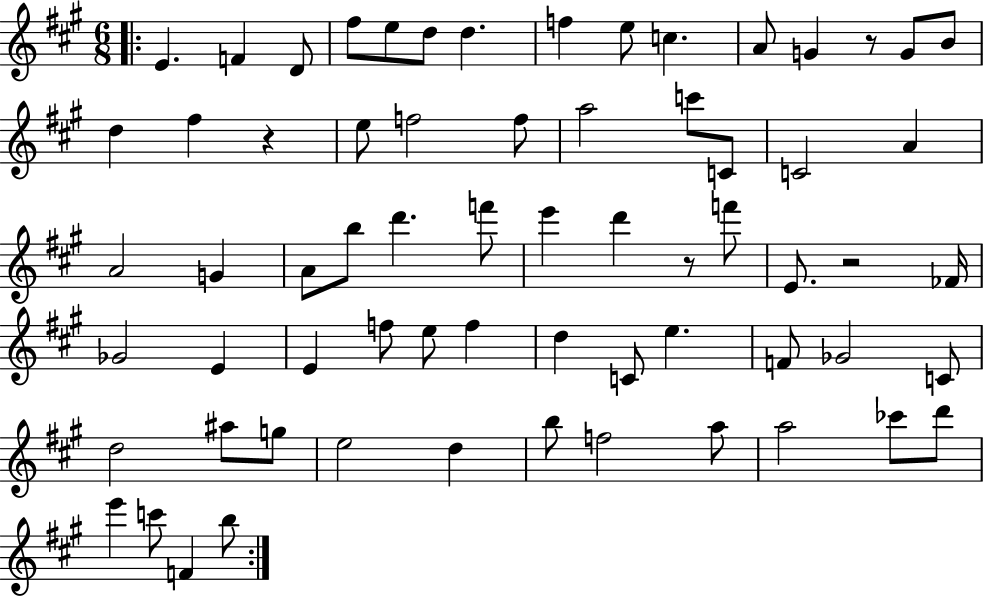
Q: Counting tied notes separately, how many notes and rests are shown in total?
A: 66